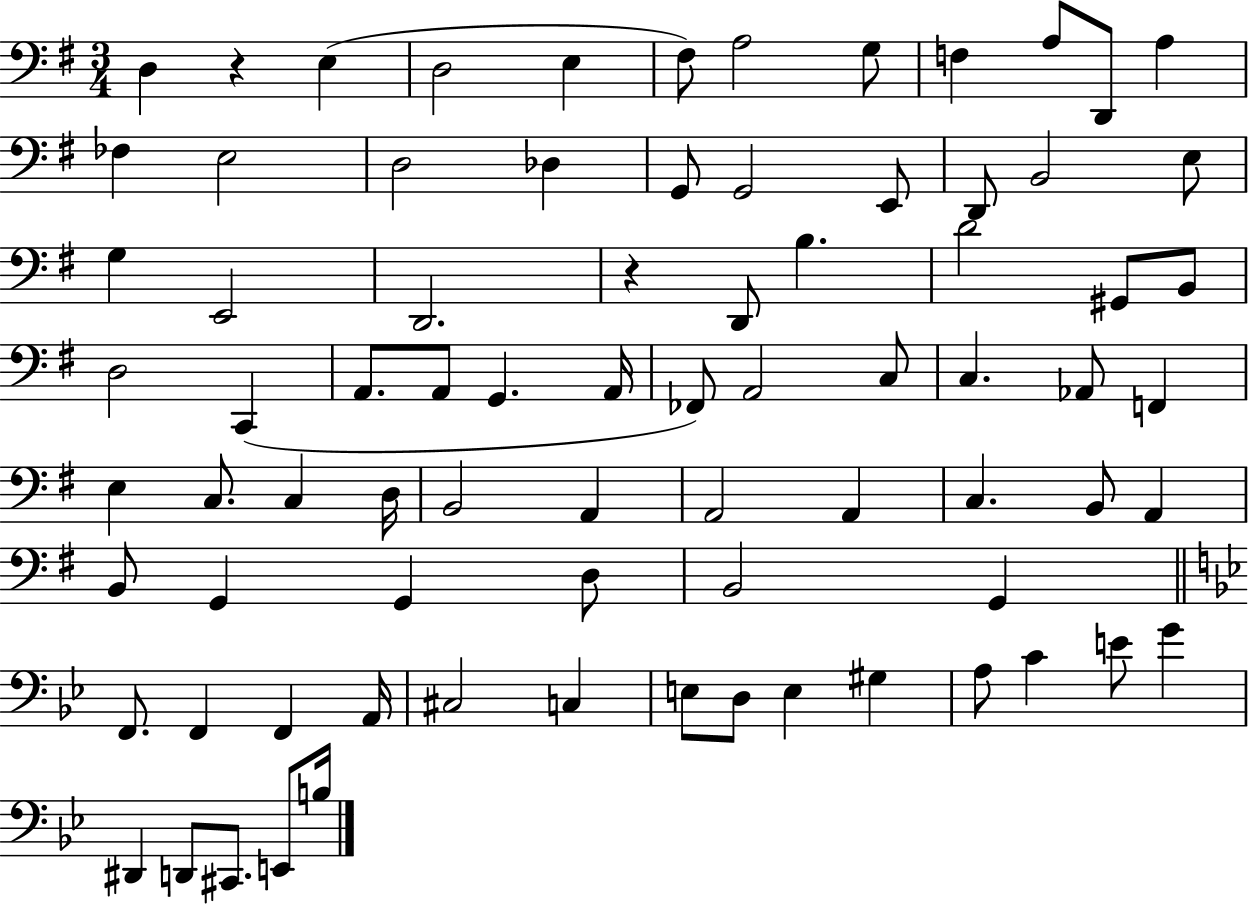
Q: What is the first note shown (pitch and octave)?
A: D3